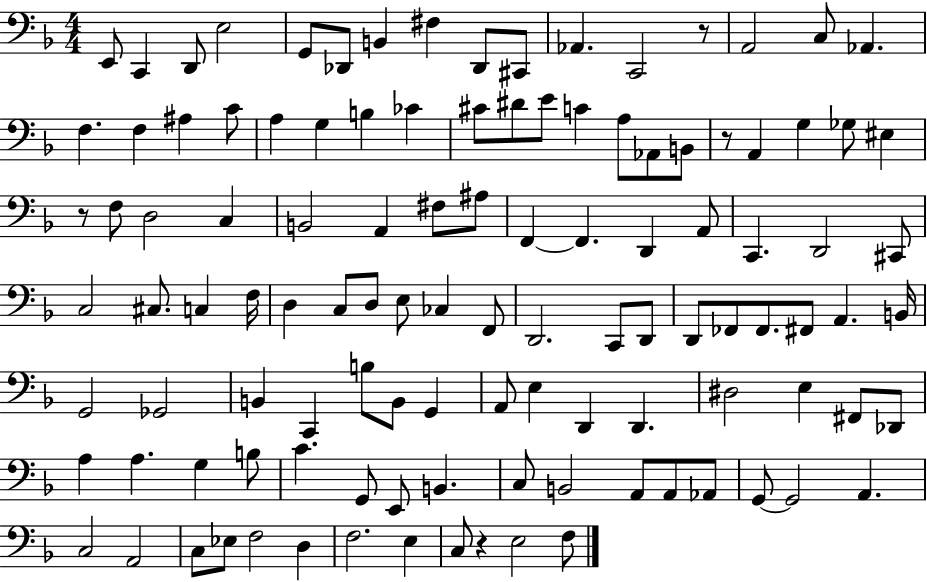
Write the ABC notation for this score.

X:1
T:
M:4/4
L:1/8
K:F clef=bass
E,, C,,2 D,, E,4 | G,, _D,, =B,,2 ^F,2 _D,, ^C,, | _A,,3 C,,4 z | A,,4 C, _A,,3 |
F,3 F,2 ^A,2 C | A,2 G,2 =B,2 _C2 | ^C ^D E =C2 A, _A,, =B,, | z A,,2 G,2 _G, ^E,2 |
z F, D,4 C,2 | =B,,4 A,,2 ^F, ^A, | F,,2- F,,3 D,,2 A,, | C,,3 D,,4 ^C,, |
C,4 ^C,3/2 =C,2 F,/2 | D,2 C, D, E, _C,2 F,, | D,,6 C,, D,, | D,, _F,, _F,,3/2 ^F,, A,,3 =B,,/2 |
G,,4 _G,,4 | =B,,2 C,,2 =B, =B,, G,,2 | A,, E,2 D,,2 D,,3 | ^D,4 E,2 ^F,, _D,, |
A,2 A,3 G,2 =B, | C3 G,, E,, =B,,3 | C, =B,,4 A,, A,, _A,, | G,,- G,,4 A,,3 |
C,4 A,,4 | C, _E, F,4 D,2 | F,6 E,2 | C, z2 E,4 F, |]